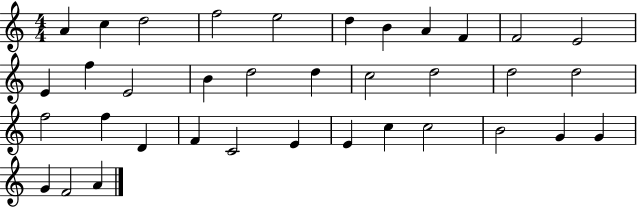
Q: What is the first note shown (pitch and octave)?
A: A4